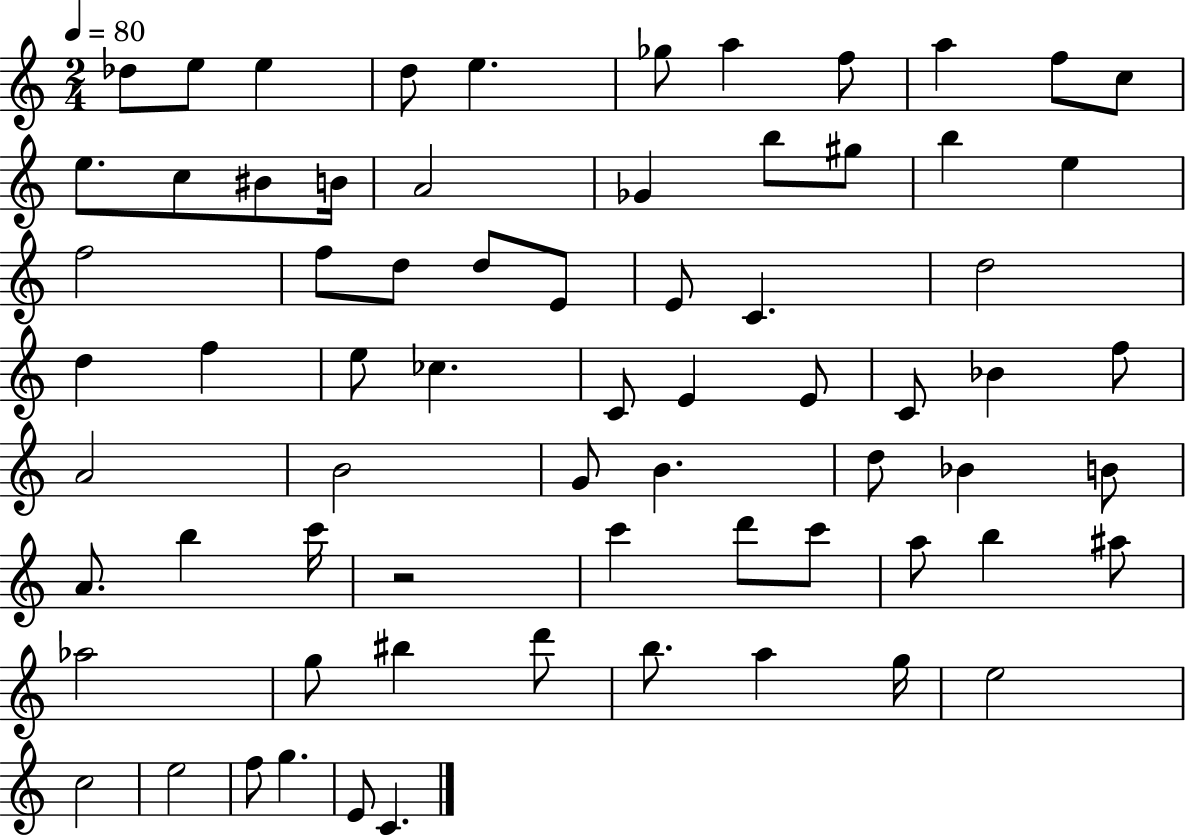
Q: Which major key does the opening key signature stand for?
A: C major